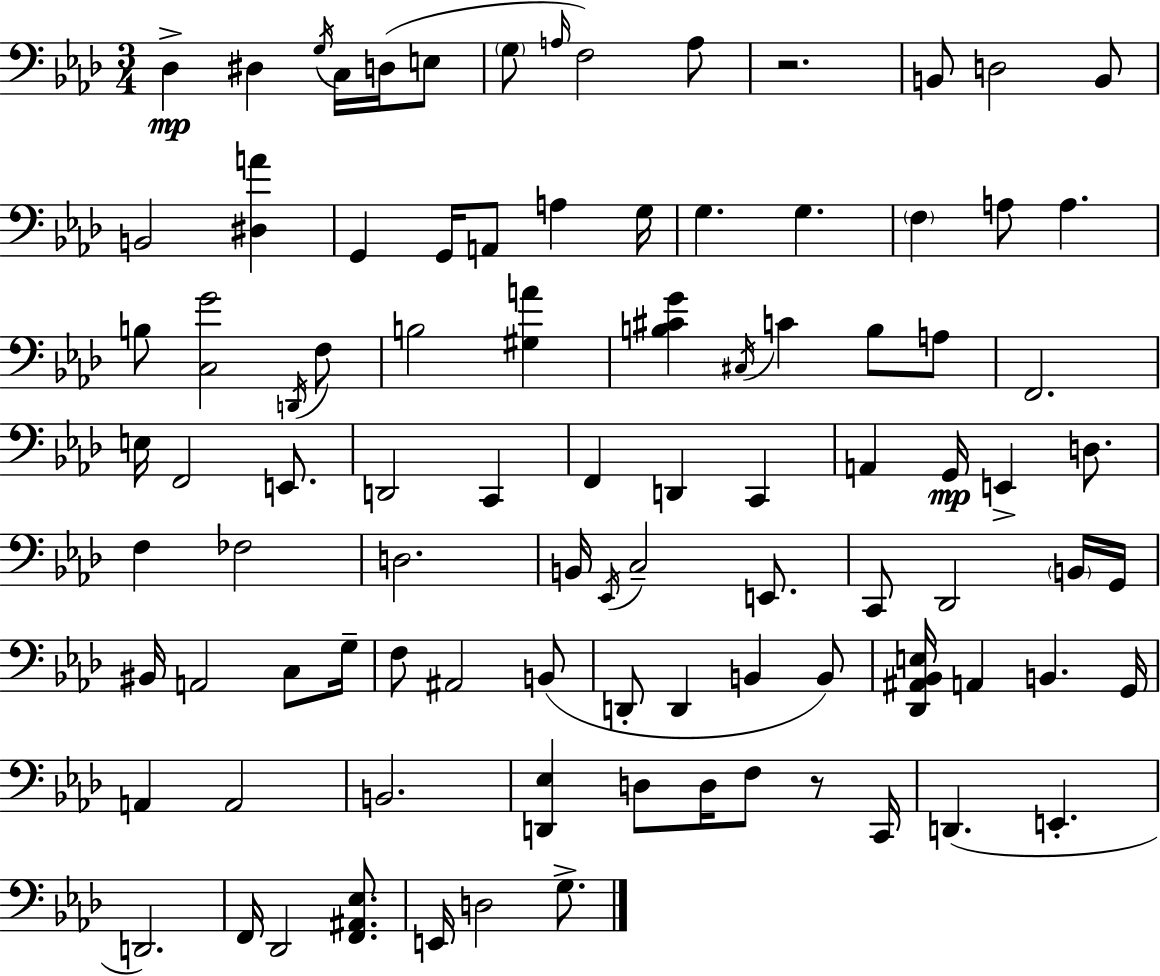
{
  \clef bass
  \numericTimeSignature
  \time 3/4
  \key aes \major
  des4->\mp dis4 \acciaccatura { g16 } c16 d16( e8 | \parenthesize g8 \grace { a16 }) f2 a8 | r2. | b,8 d2 b,8 | \break b,2 <dis a'>4 | g,4 g,16 a,8 a4 g16 | g4. g4. | \parenthesize f4 a8 a4. | \break b8 <c g'>2 \acciaccatura { d,16 } f8 | b2 <gis a'>4 | <b cis' g'>4 \acciaccatura { cis16 } c'4 b8 a8 | f,2. | \break e16 f,2 e,8. | d,2 c,4 | f,4 d,4 c,4 | a,4 g,16\mp e,4-> d8. | \break f4 fes2 | d2. | b,16 \acciaccatura { ees,16 } c2-- e,8. | c,8 des,2 \parenthesize b,16 g,16 | \break bis,16 a,2 c8 g16-- | f8 ais,2 b,8( | d,8-. d,4 b,4 b,8) | <des, ais, bes, e>16 a,4 b,4. g,16 | \break a,4 a,2 | b,2. | <d, ees>4 d8 d16 f8 r8 c,16 | d,4.( e,4.-. | \break d,2.) | f,16 des,2 <f, ais, ees>8. | e,16 d2 g8.-> | \bar "|."
}